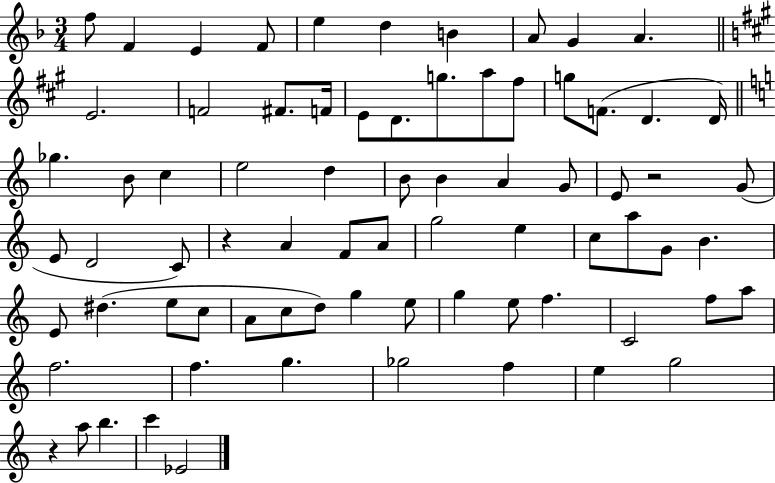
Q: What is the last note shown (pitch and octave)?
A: Eb4